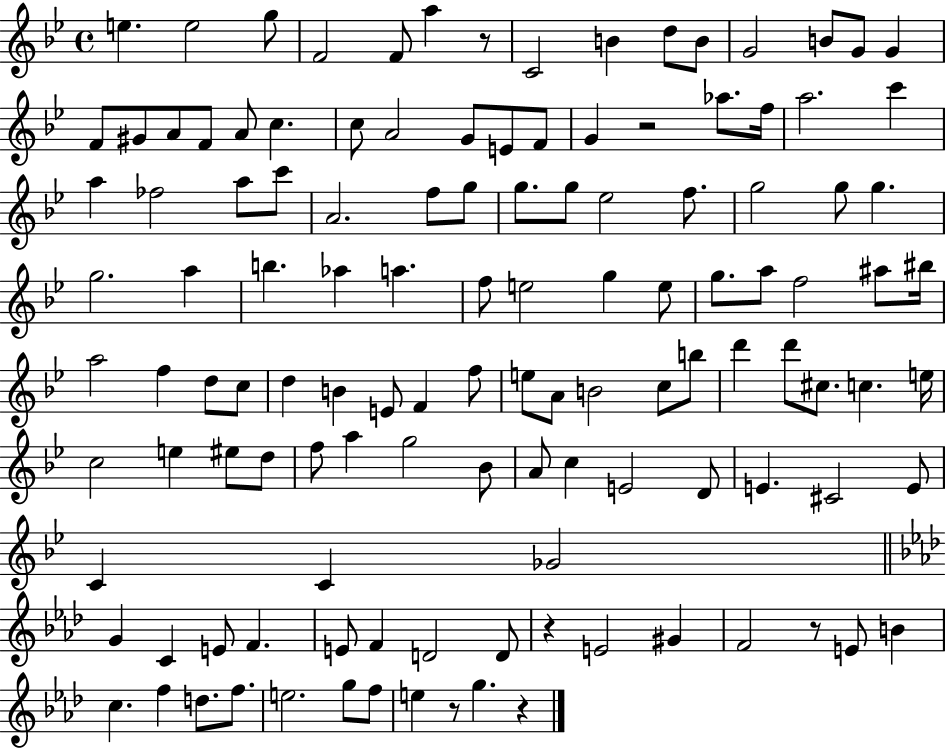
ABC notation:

X:1
T:
M:C
L:1/8
K:Bb
=e3 =e4 g | F4 F a2 z | C4 =B2 d =B | G4 =B G G2 |
F ^G A F A c3 | c A4 G =E F | G2 z4 _a3/2 f/2 | a6 c'2 |
a2 _f4 a c' | A6 f g | g3/2 g e4 f3/2 | g4 g g3 |
g6 a2 | =b3 _a2 =a3 | f =e4 g2 =e | g3/2 a f4 ^a ^b/2 |
a4 f2 d c | d2 =B2 =E F2 f | =e A =B4 c =b | d'2 d' ^c3/2 =c3 =e/2 |
c4 =e2 ^e d | f a2 g4 B | A c2 =E4 D | =E3 ^C4 =E |
C2 C2 _G4 ||
K:Ab
G2 C2 =E F3 | =E F2 =D4 =D | z2 =E4 ^G2 | F4 z =E =B2 |
c3 f2 =d3/2 f3/2 | =e6 g f | =e2 z g3 z2 |]